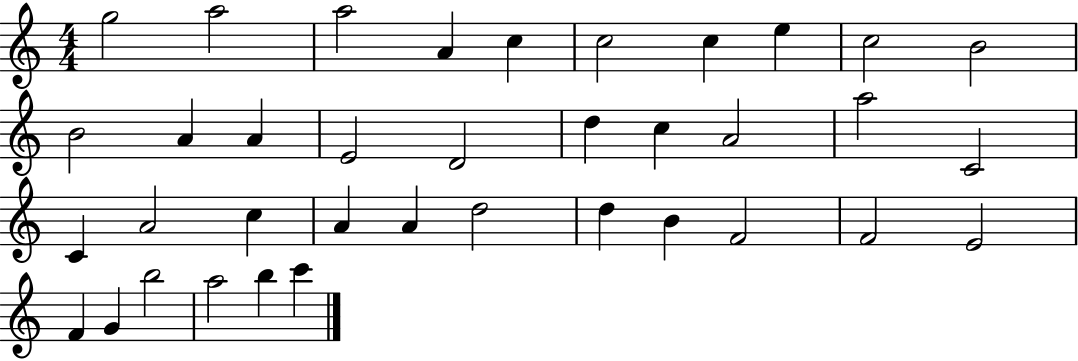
{
  \clef treble
  \numericTimeSignature
  \time 4/4
  \key c \major
  g''2 a''2 | a''2 a'4 c''4 | c''2 c''4 e''4 | c''2 b'2 | \break b'2 a'4 a'4 | e'2 d'2 | d''4 c''4 a'2 | a''2 c'2 | \break c'4 a'2 c''4 | a'4 a'4 d''2 | d''4 b'4 f'2 | f'2 e'2 | \break f'4 g'4 b''2 | a''2 b''4 c'''4 | \bar "|."
}